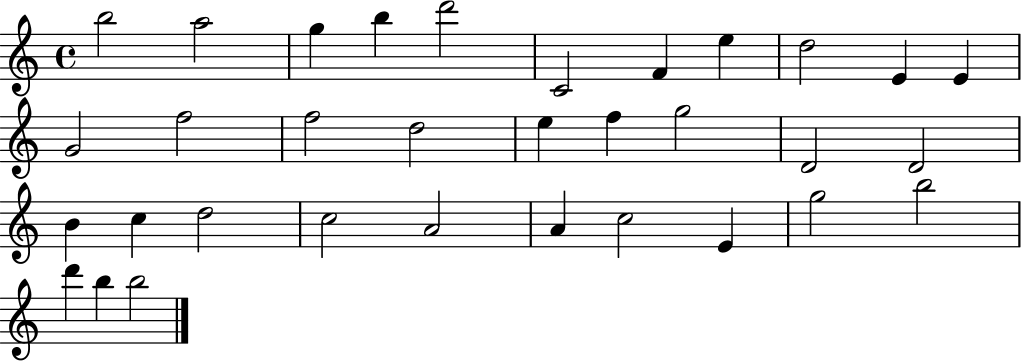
{
  \clef treble
  \time 4/4
  \defaultTimeSignature
  \key c \major
  b''2 a''2 | g''4 b''4 d'''2 | c'2 f'4 e''4 | d''2 e'4 e'4 | \break g'2 f''2 | f''2 d''2 | e''4 f''4 g''2 | d'2 d'2 | \break b'4 c''4 d''2 | c''2 a'2 | a'4 c''2 e'4 | g''2 b''2 | \break d'''4 b''4 b''2 | \bar "|."
}